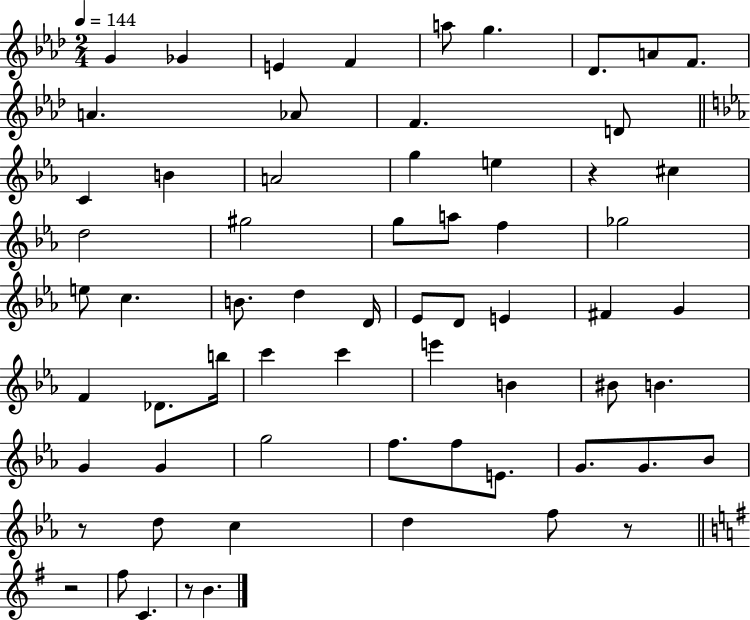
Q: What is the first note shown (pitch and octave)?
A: G4